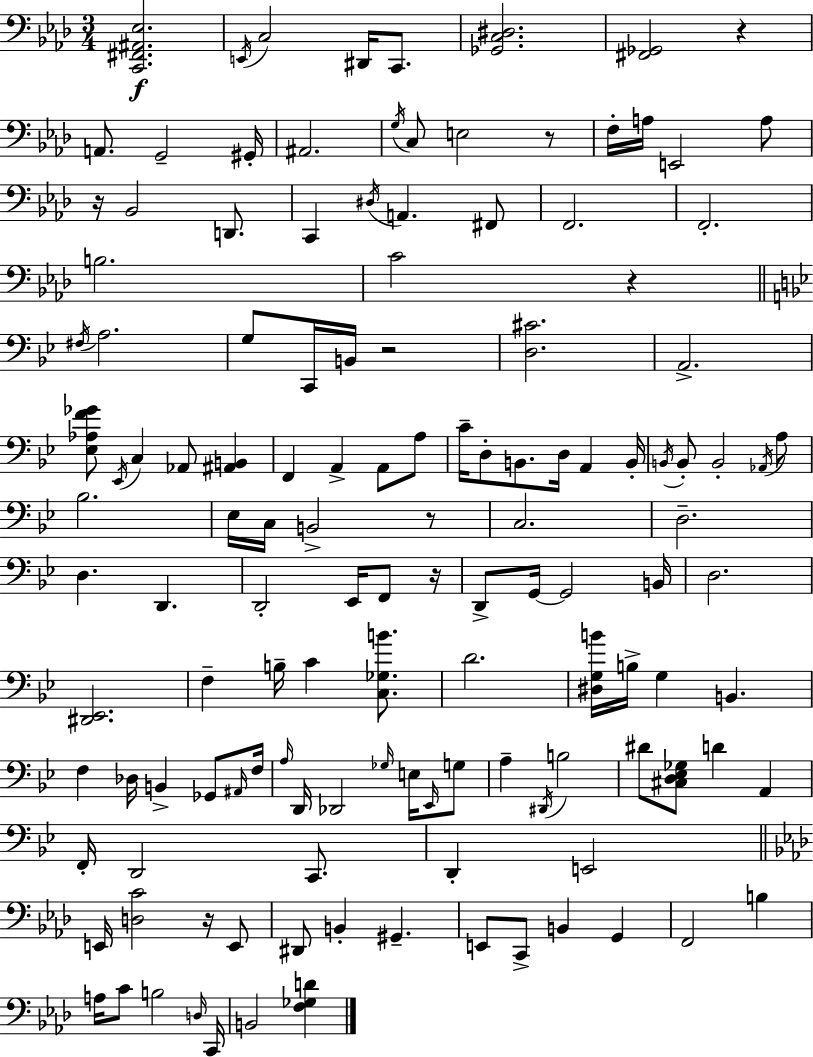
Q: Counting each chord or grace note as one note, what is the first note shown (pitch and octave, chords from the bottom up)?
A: [C2,F#2,A#2,Eb3]